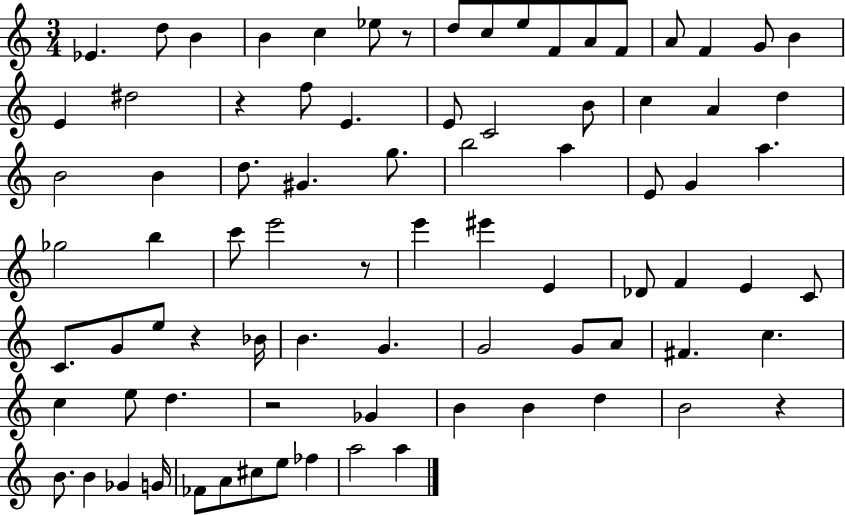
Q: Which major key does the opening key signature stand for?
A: C major